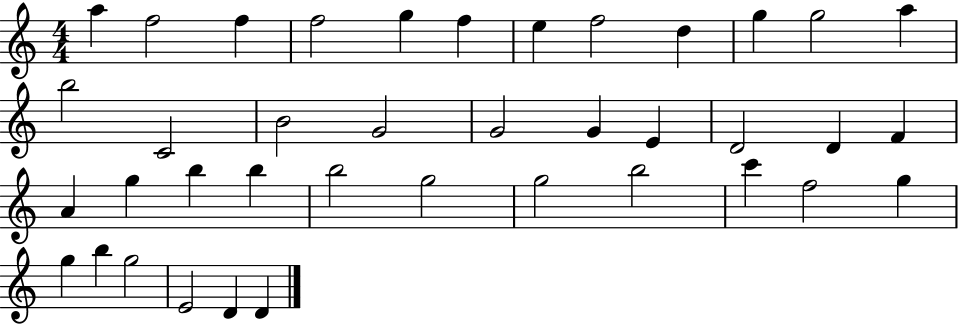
A5/q F5/h F5/q F5/h G5/q F5/q E5/q F5/h D5/q G5/q G5/h A5/q B5/h C4/h B4/h G4/h G4/h G4/q E4/q D4/h D4/q F4/q A4/q G5/q B5/q B5/q B5/h G5/h G5/h B5/h C6/q F5/h G5/q G5/q B5/q G5/h E4/h D4/q D4/q